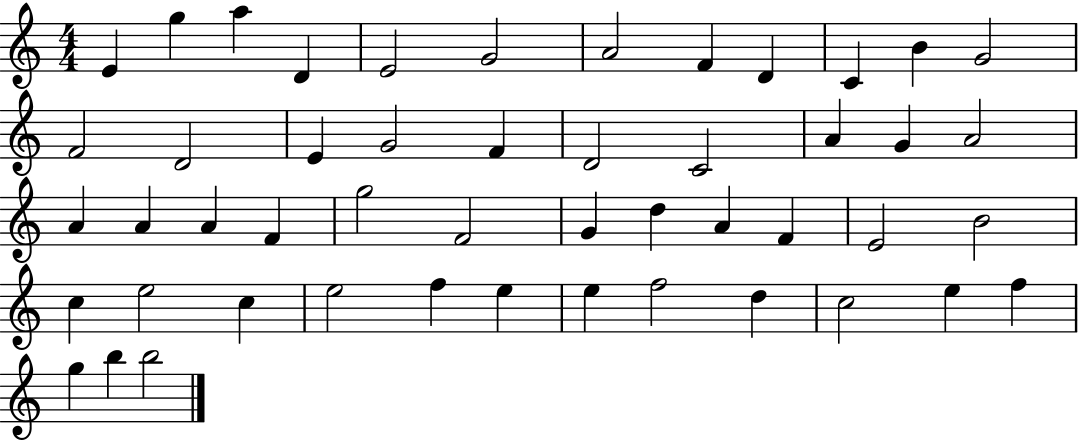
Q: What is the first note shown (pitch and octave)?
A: E4